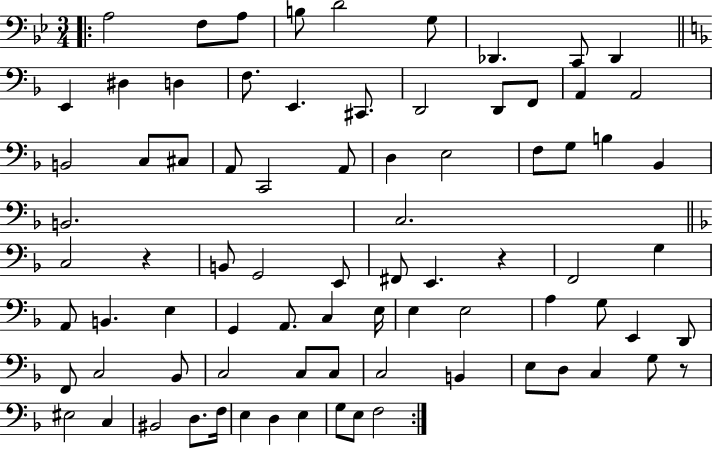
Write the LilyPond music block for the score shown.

{
  \clef bass
  \numericTimeSignature
  \time 3/4
  \key bes \major
  \repeat volta 2 { \bar ".|:" a2 f8 a8 | b8 d'2 g8 | des,4. c,8 des,4 | \bar "||" \break \key d \minor e,4 dis4 d4 | f8. e,4. cis,8. | d,2 d,8 f,8 | a,4 a,2 | \break b,2 c8 cis8 | a,8 c,2 a,8 | d4 e2 | f8 g8 b4 bes,4 | \break b,2. | c2. | \bar "||" \break \key f \major c2 r4 | b,8 g,2 e,8 | fis,8 e,4. r4 | f,2 g4 | \break a,8 b,4. e4 | g,4 a,8. c4 e16 | e4 e2 | a4 g8 e,4 d,8 | \break f,8 c2 bes,8 | c2 c8 c8 | c2 b,4 | e8 d8 c4 g8 r8 | \break eis2 c4 | bis,2 d8. f16 | e4 d4 e4 | g8 e8 f2 | \break }
}